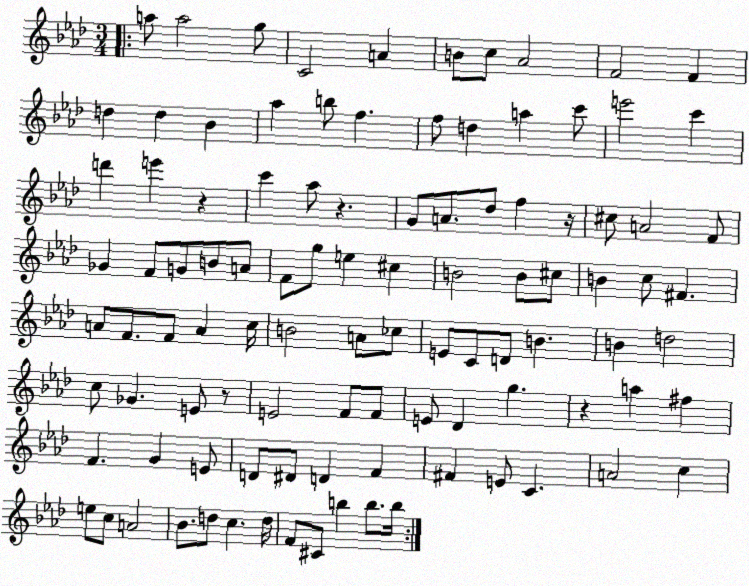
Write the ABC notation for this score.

X:1
T:
M:3/4
L:1/8
K:Ab
|: =a =a4 g | C4 =A2 | =B c A4 | F4 F2 |
=d2 =d2 B2 | a2 =b f3 | f =d2 =a2 c' | =e'4 c'2 |
=d'2 =e'2 z2 | c'2 a z3 | G =A3/2 d f2 z/2 | ^c =A4 F |
_G2 F =G =B =A | F g =e2 ^c2 | =B4 =B ^c | =B2 c ^F3 |
=A F3/2 F =A2 c/2 | =B4 =A _c | =E C =D =B3 | =B2 =d4 |
c _G3 =E z | =E4 F F | =E D2 g3 | z2 =a2 ^f2 |
F3 G2 =E | =D ^D =D2 F2 | ^F2 =E C3 | =A4 c2 |
=e c =A4 | B3/2 =d c3 =d/2 | F ^C =b2 =b3/2 =b/2 :|